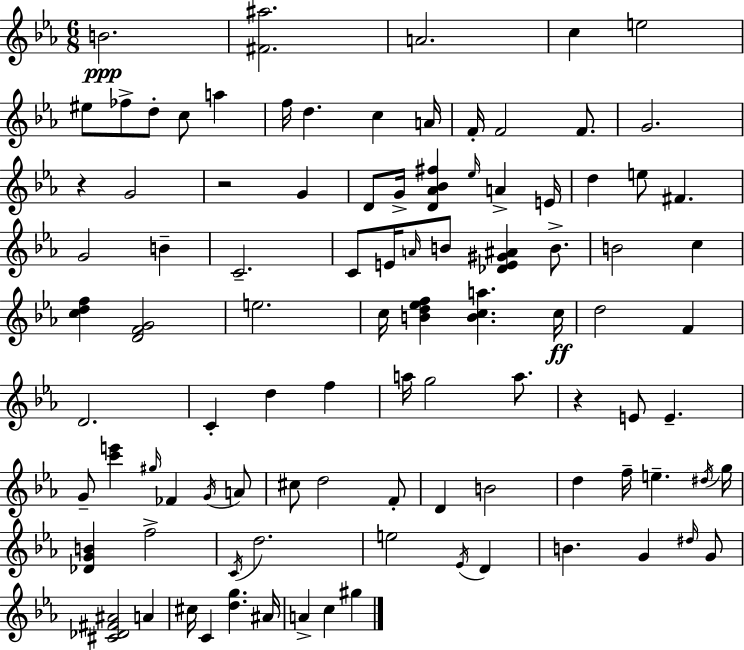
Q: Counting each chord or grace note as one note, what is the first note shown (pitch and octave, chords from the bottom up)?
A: B4